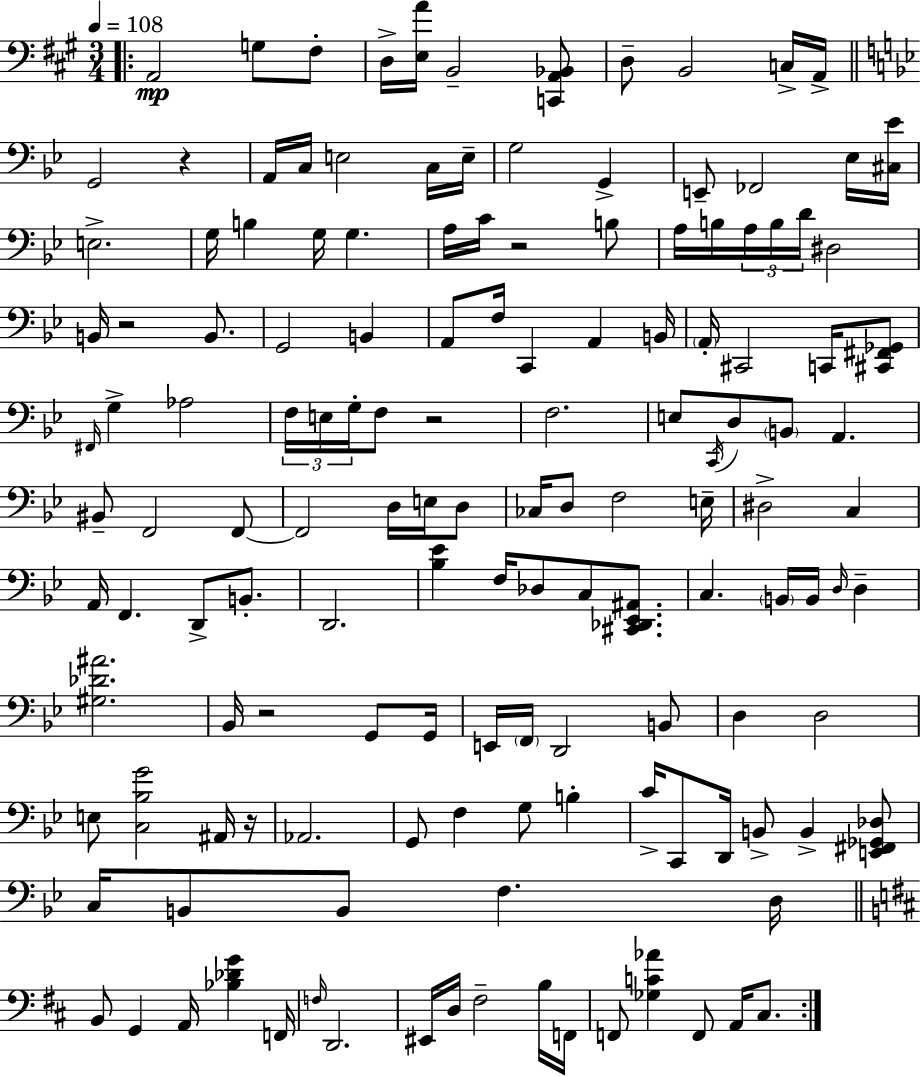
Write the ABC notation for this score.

X:1
T:
M:3/4
L:1/8
Q:1/4=108
K:A clef=bass
|: !mp!A,,4 =G, .F, | !accent!D,/2 [E,A]/2 !tenuto!B,,4 [=C,,A,,_B,,] | !tenuto!D, B,,4 !accent!=C,/2 !accent!A,,/2 ||
K:Bb clef=bass
G,,4 z2 | A,,/2 C,/2 =E,4 C,/2 !tenuto!=E,/2 | G,4 !accent!G,,2 | !tenuto!=E,, _F,,4 _E,/2 [^C,_E]/2 |
!accent!=E,6 | G,/2 =B,2 G,/2 G,3 | A,/2 C/2 z4 =B, | A,/2 =B,/2 (3A,/2 =B,/2 D/2 ^D,4 |
=B,,/2 z4 =B,,3/2 | G,,4 =B,,2 | A,, F,/2 C,,2 A,,2 =B,,/2 | .A,,/2 ^C,,4 =C,,/2 [^C,,^F,,_G,,] |
{^F,,/2} !accent!G,2 _A,4 | (3F,/2 =E,/2 .G,/2 F, z4 | F,6 | =E, {/C,,/2} D, =B,, A,,3 |
!tenuto!^B,, F,,4 F,,- | F,,4 D,/2 =E,/2 D, | _C,/2 D, F,4 !tenuto!=E,/2 | !accent!^D,4 C,2 |
A,,/2 F,,3 !accent!D,, .=B,,3/2 | D,,6 | [B,E]2 F,/2 _D, C, [^C,,_D,,E,,^A,,]3/2 | C,3 =B,,/2 =B,,/2 {D,/2} !tenuto!D,2 |
[^G,_D^A]6 | B,,/2 z4 G,, G,,/2 | =E,,/2 F,,/2 D,,4 =B,, | D,2 D,4 |
=E, [C,B,G]4 ^A,,/2 z/2 | _A,,6 | G,, F,2 G, .=B,2 | !accent!C/2 C,, D,,/2 !accent!=B,, !accent!=B,,2 [=E,,^F,,_G,,_D,] |
C,/2 =B,, =B,, F,3 D,/2 ||
K:D clef=bass
B,, G,,2 A,,/2 [_B,_DG]2 =F,,/2 | {=F,/2} D,,6 | ^E,,/2 D,/2 !tenuto!F,4 B,/2 =F,,/2 | =F,, [_G,=C_A]2 =F,, =A,,/2 ^C,3/2 :|